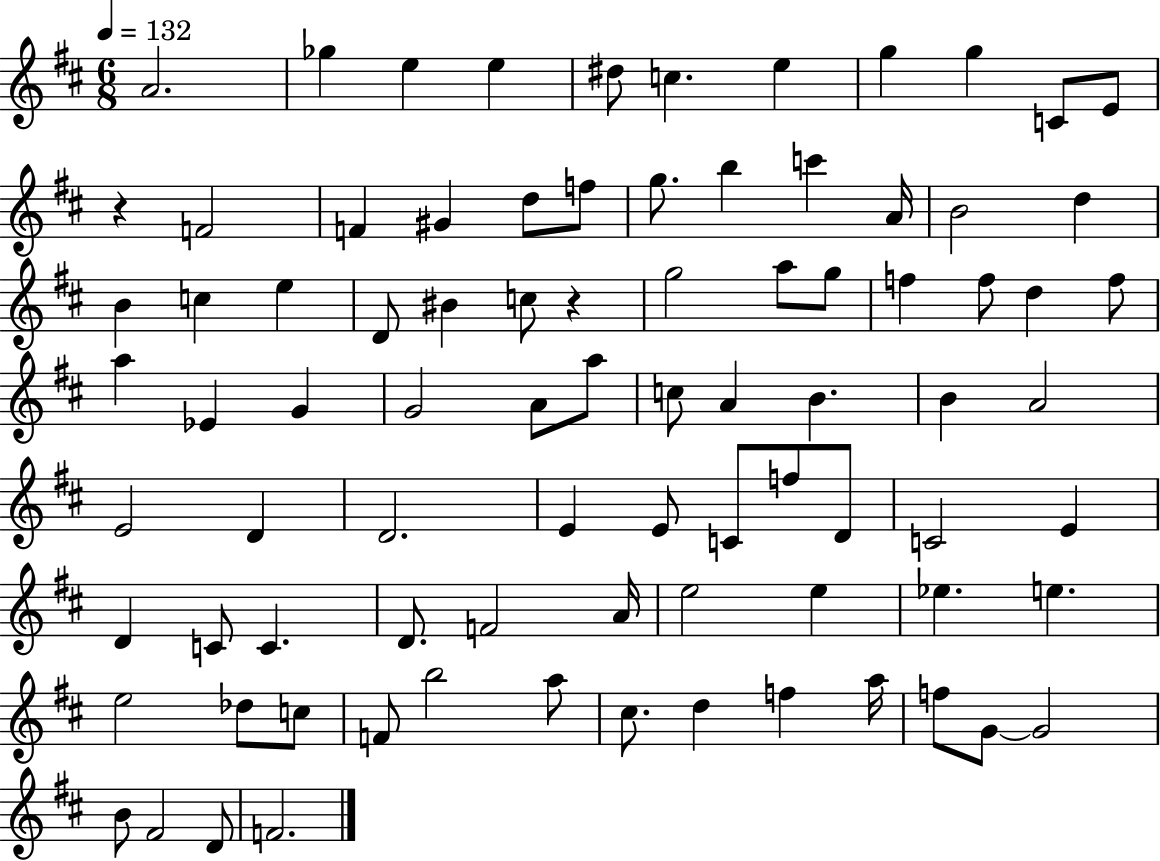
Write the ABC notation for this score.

X:1
T:
M:6/8
L:1/8
Q:1/4=132
K:D
A6 | _g2 e2 e2 | ^d =c3 e2 | g2 g2 =C E |
z2 =F4 | =F2 ^G2 d =f | g3/2 b2 =c'2 A/2 | B4 d2 |
B2 =c2 e2 | D ^B2 =c z2 | g4 a g | =f2 =f d2 =f |
a2 _E2 G2 | G4 A a | =c A2 B3 | B2 A4 |
E4 D2 | D6 | E2 E =C =f D | =C4 E2 |
D2 =C =C3 | D3/2 =F4 A/2 | e4 e2 | _e3 =e3 |
e4 _d =c | =F b4 a | c3/2 d2 =f2 a/2 | =f G- G4 |
B F4 D | =F6 |]